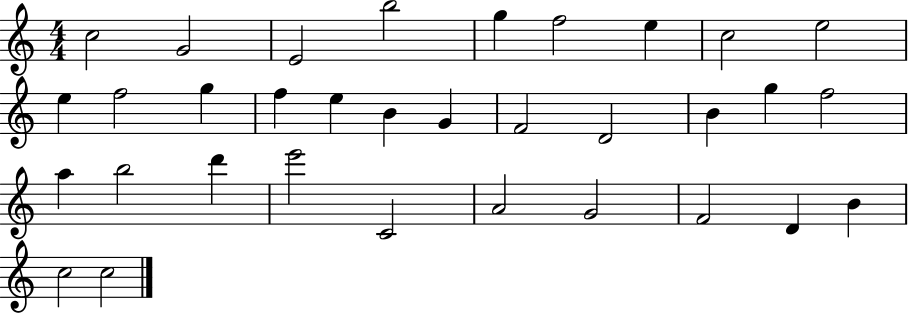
{
  \clef treble
  \numericTimeSignature
  \time 4/4
  \key c \major
  c''2 g'2 | e'2 b''2 | g''4 f''2 e''4 | c''2 e''2 | \break e''4 f''2 g''4 | f''4 e''4 b'4 g'4 | f'2 d'2 | b'4 g''4 f''2 | \break a''4 b''2 d'''4 | e'''2 c'2 | a'2 g'2 | f'2 d'4 b'4 | \break c''2 c''2 | \bar "|."
}